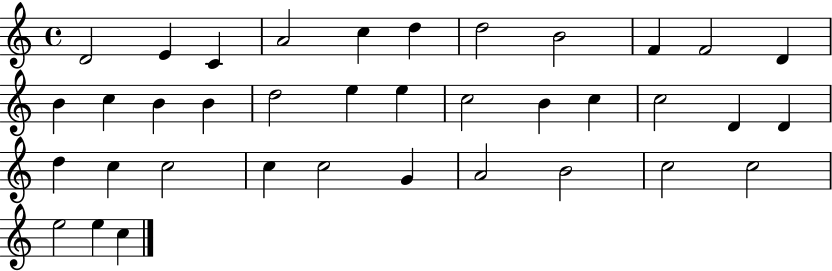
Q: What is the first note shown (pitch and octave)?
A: D4